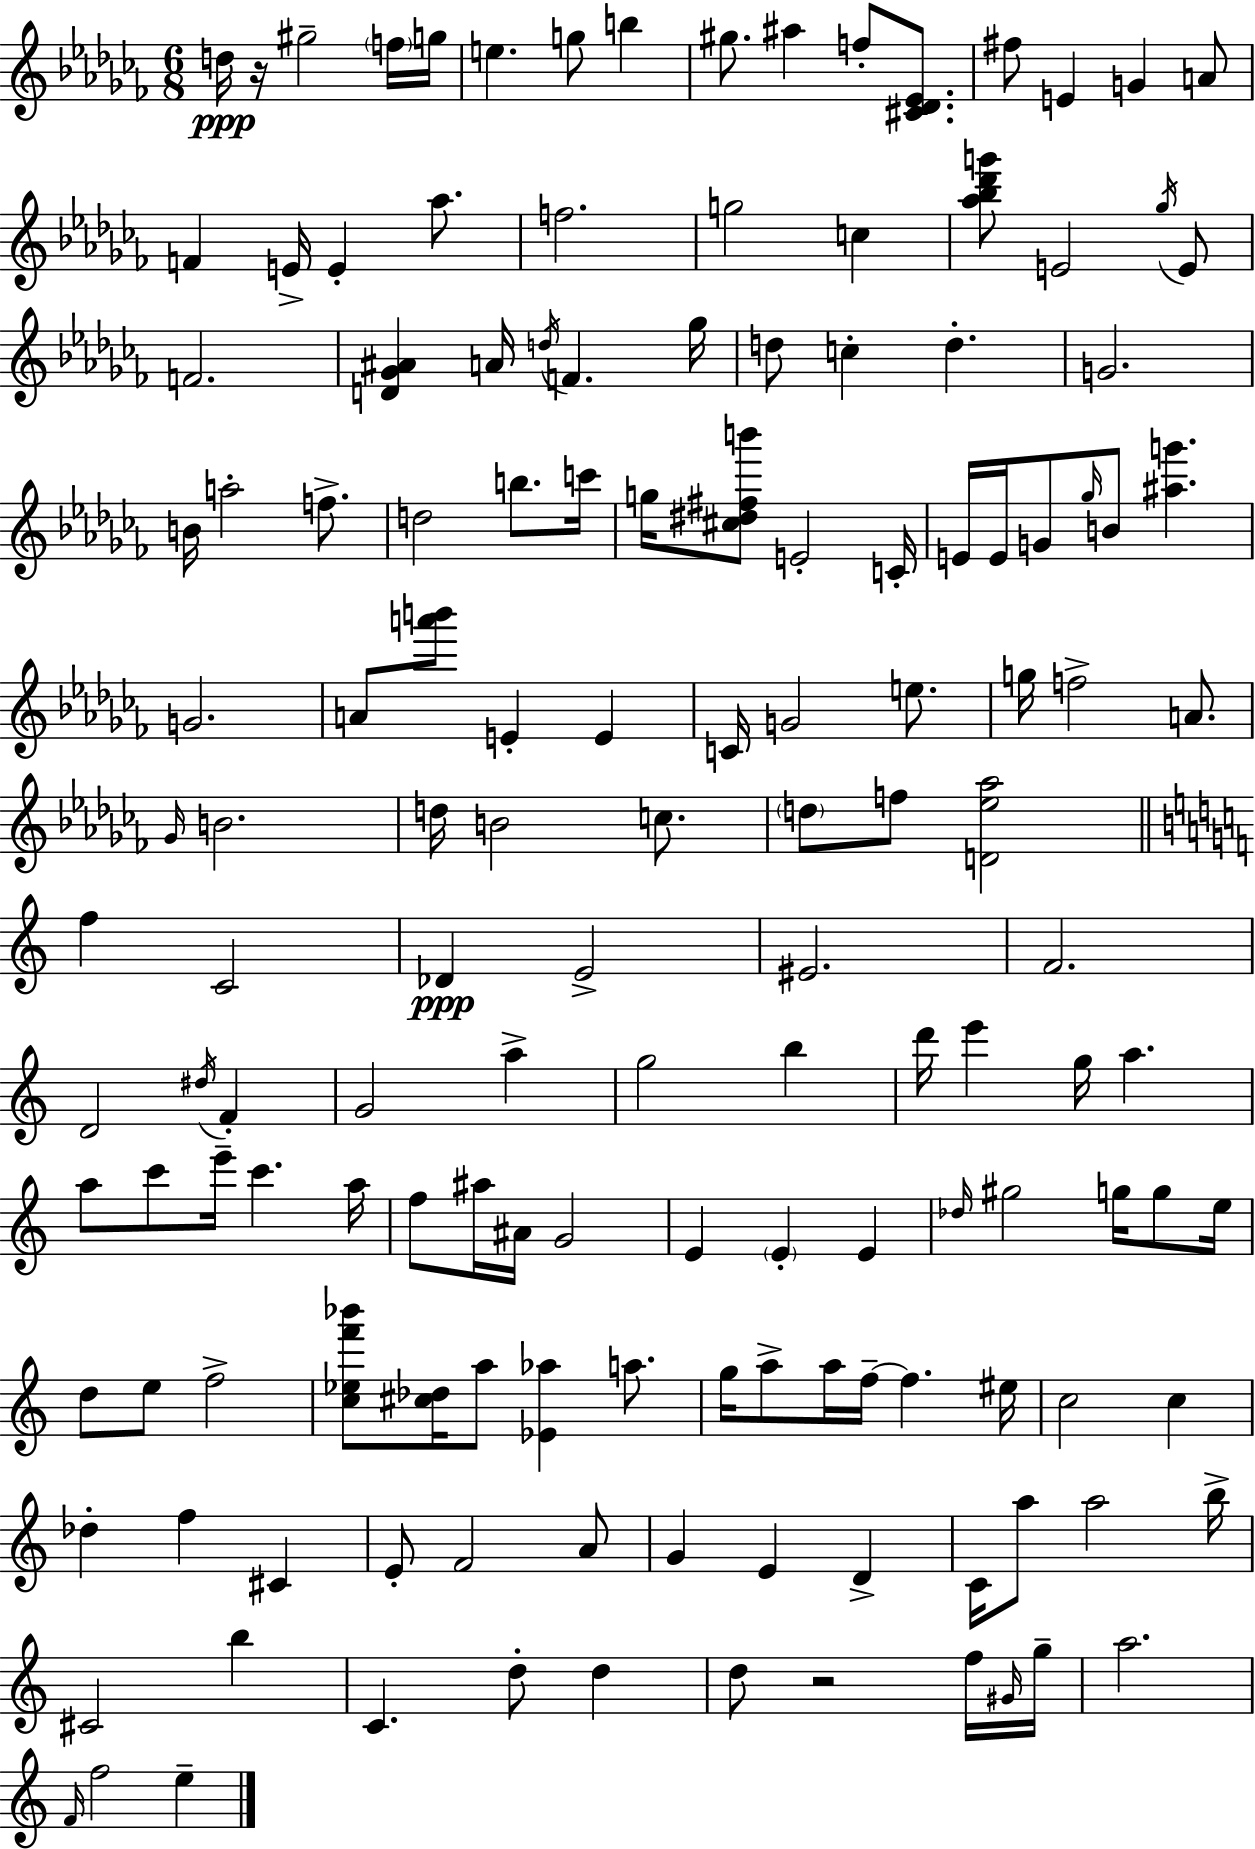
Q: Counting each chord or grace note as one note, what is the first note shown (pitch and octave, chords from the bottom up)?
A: D5